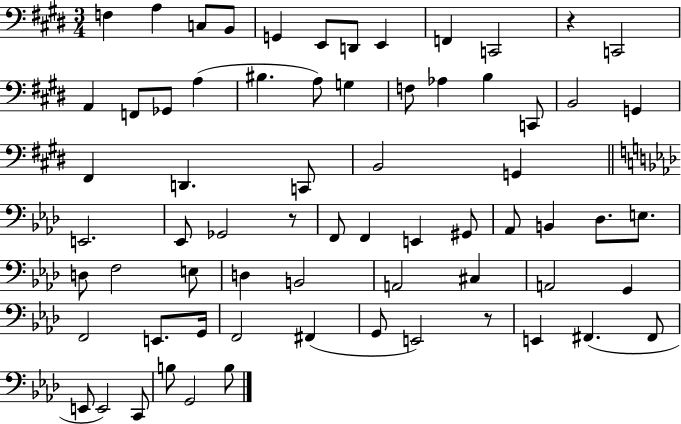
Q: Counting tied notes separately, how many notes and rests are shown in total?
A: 68